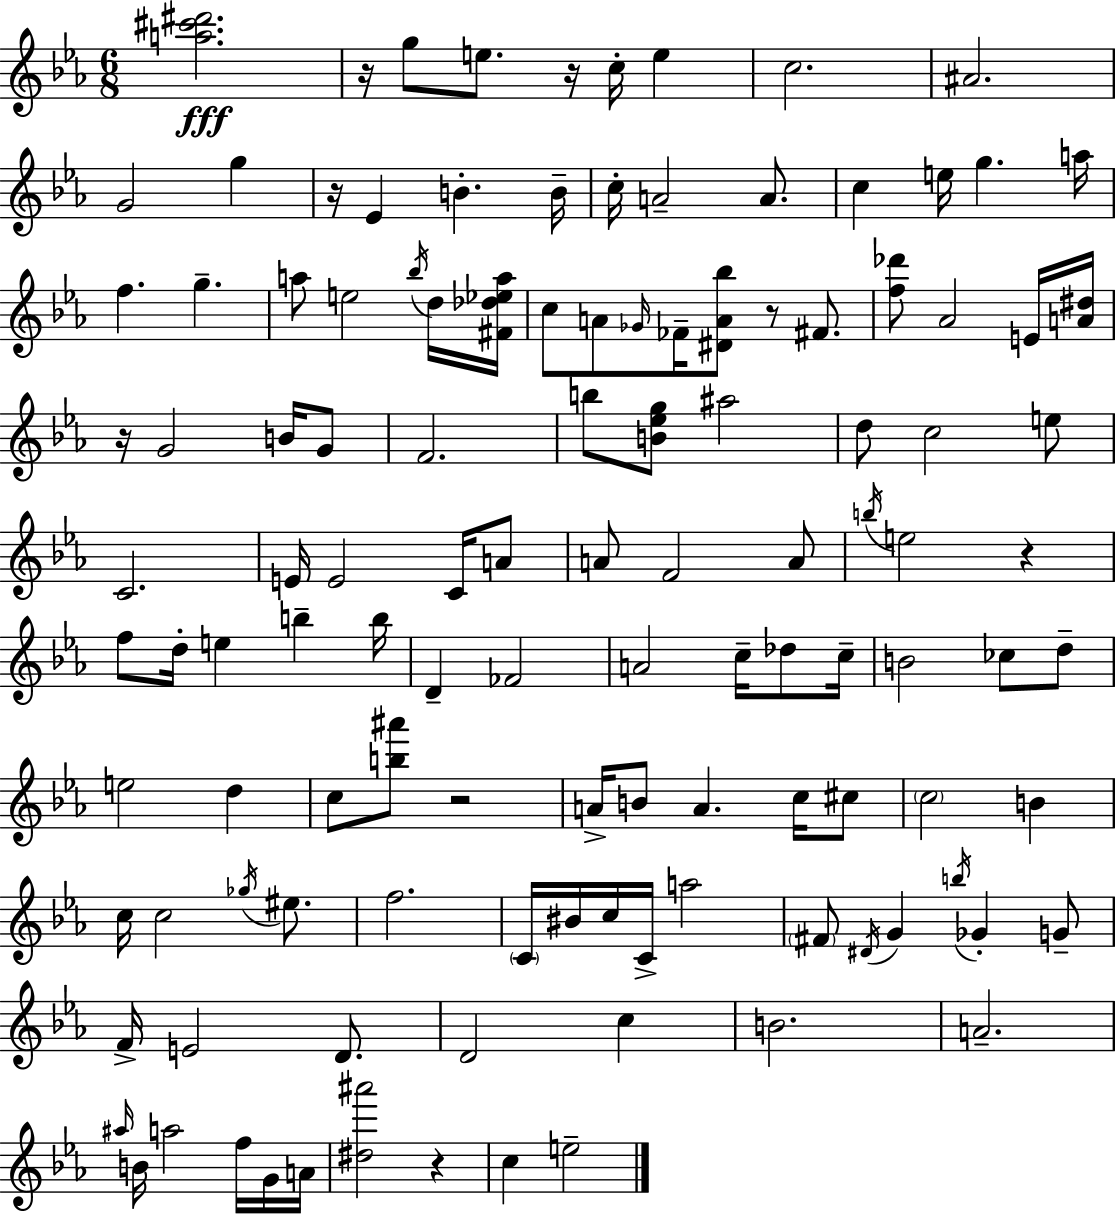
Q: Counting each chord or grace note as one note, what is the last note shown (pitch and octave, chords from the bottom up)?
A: E5